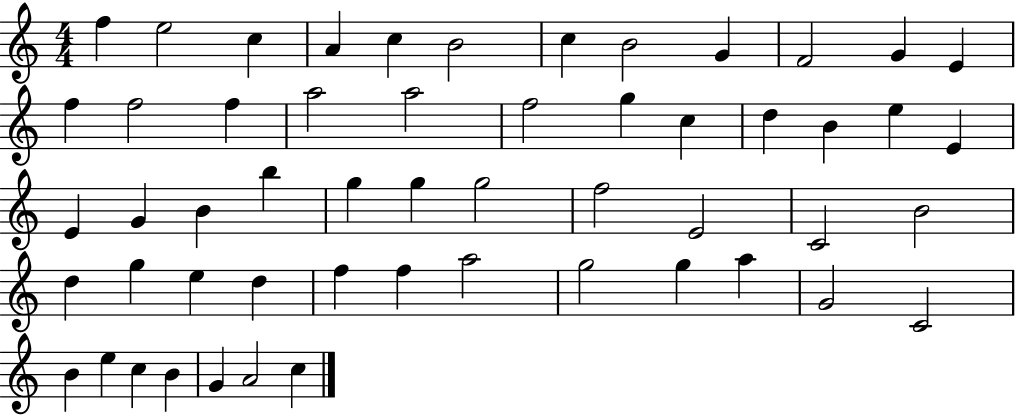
{
  \clef treble
  \numericTimeSignature
  \time 4/4
  \key c \major
  f''4 e''2 c''4 | a'4 c''4 b'2 | c''4 b'2 g'4 | f'2 g'4 e'4 | \break f''4 f''2 f''4 | a''2 a''2 | f''2 g''4 c''4 | d''4 b'4 e''4 e'4 | \break e'4 g'4 b'4 b''4 | g''4 g''4 g''2 | f''2 e'2 | c'2 b'2 | \break d''4 g''4 e''4 d''4 | f''4 f''4 a''2 | g''2 g''4 a''4 | g'2 c'2 | \break b'4 e''4 c''4 b'4 | g'4 a'2 c''4 | \bar "|."
}